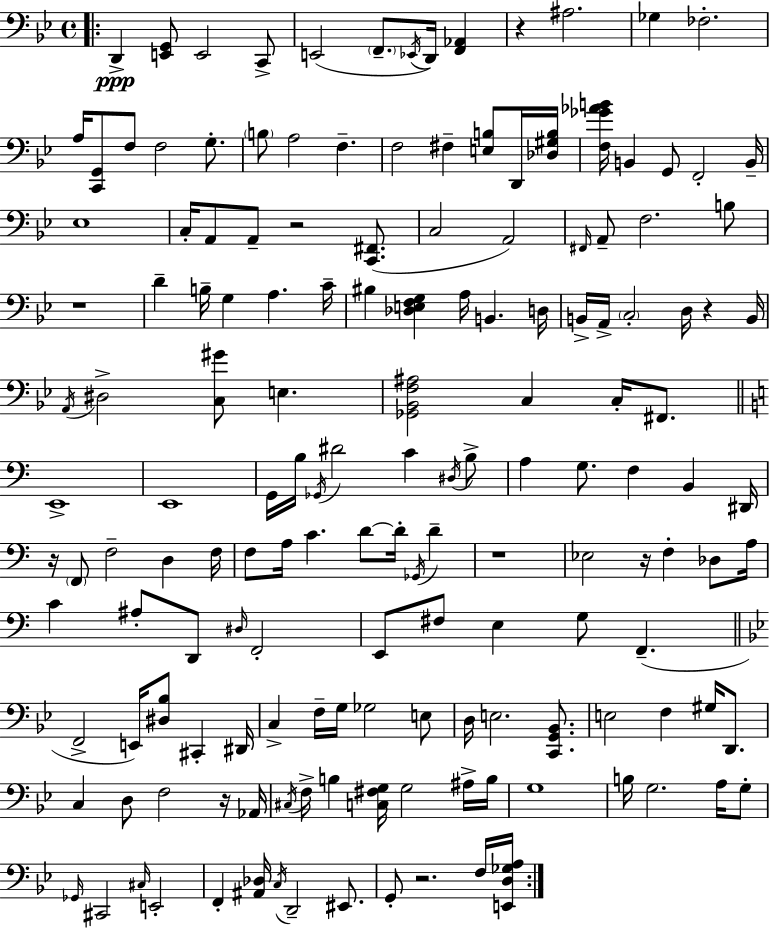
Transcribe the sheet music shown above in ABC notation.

X:1
T:
M:C
L:1/8
K:Bb clef=bass
|: !ppp!!accent!D,,2 [=E,,G,,] =E,,4 !accent!C,, | (=E,,4 !tenuto!F,,3/2 {/_E,,/2} D,,/2) [F,,_A,,]2 | z2 ^A,6 | _G,2 ._F,6 |
A,/2 [C,,G,,] F, F,4 .G,3/2 | =B, A,4 !tenuto!F,3 | F,4 !tenuto!^F,2 [=E,=B,] D,,/2 [_D,^G,=B,]/2 | [F,_G_A=B]/2 =B,,2 =G,, .F,,4 !tenuto!=B,,/2 |
E,8 | .C,/2 A,, !tenuto!A,, z4 ([C,,^F,,]3/2 | C,4 A,,4) | {^F,,/2} !tenuto!A,, =F,6 =B, |
z8 | !tenuto!D2 !tenuto!=B,/2 G,2 A,3 !tenuto!C/2 | ^B,2 [_D,=E,F,G,]2 A,/2 =B,,3 =D,/2 | !accent!=B,,/2 !accent!A,,/2 .C,4 D,/2 z2 =B,,/2 |
{/A,,/2} !accent!^D,4 [C,^G] =E,3 | [_G,,B,,F,^A,]4 C,2 .C,/2 ^F,,3/2 ||
K:C clef=bass
!accent!E,,8 | E,,8 | G,,/2 B,/2 {/_G,,/2} ^D4 C2 {/^D,/2} !accent!B, | A,2 G,3/2 F,2 B,,2 ^D,,/2 |
z/2 F,, !tenuto!F,4 D,2 F,/2 | F, A,/2 C3 D- .D/2 {/_G,,/2} !tenuto!D2 | z8 | _E,4 z/2 .F,2 _D, A,/2 |
C2 .^A, D,, {^D,/2} .F,,4 | E,, ^F, E,2 G, (!tenuto!=F,,3 ||
K:Bb clef=bass
!accent!F,,4 =E,,/2) [^D,B,] .^C,,2 ^D,,/2 | !accent!C,2 !tenuto!F,/2 G,/2 _G,4 =E, | D,/2 =E,6 [C,,G,,B,,]3/2 | =E,4 F,2 ^G,/2 D,,3/2 |
C,2 D, F,4 z/2 _A,,/2 | {/^C,/2} !accent!F,/2 =B,2 [=C,^F,G,]/2 G,4 !accent!^A,/2 =B,/2 | G,8 | =B,/2 G,6 A,/2 .G, |
{_G,,/2} ^C,,4 {^C,/2} .=E,,4 | .F,,2 [^A,,_D,]/2 {/C,/2} !tenuto!=D,,4 ^E,,3/2 | .G,, z6 F,/2 [=E,,D,_G,A,]/2 :|